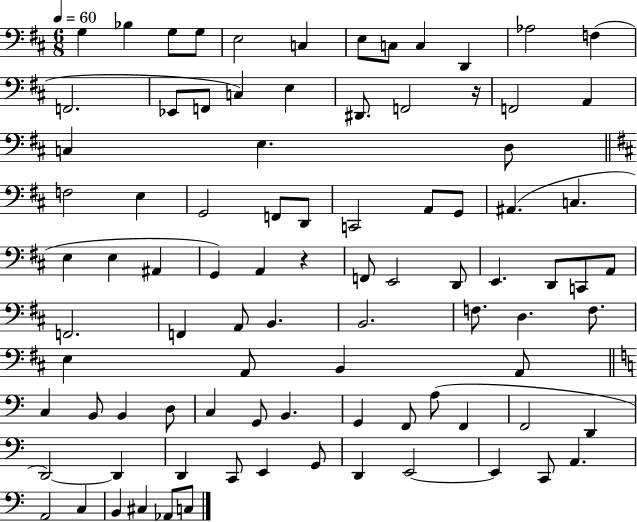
{
  \clef bass
  \numericTimeSignature
  \time 6/8
  \key d \major
  \tempo 4 = 60
  g4 bes4 g8 g8 | e2 c4 | e8 c8 c4 d,4 | aes2 f4( | \break f,2. | ees,8 f,8 c4) e4 | dis,8. f,2 r16 | f,2 a,4 | \break c4 e4. d8 | \bar "||" \break \key d \major f2 e4 | g,2 f,8 d,8 | c,2 a,8 g,8 | ais,4.( c4. | \break e4 e4 ais,4 | g,4) a,4 r4 | f,8 e,2 d,8 | e,4. d,8 c,8 a,8 | \break f,2. | f,4 a,8 b,4. | b,2. | f8. d4. f8. | \break e4 a,8 b,4 a,8 | \bar "||" \break \key c \major c4 b,8 b,4 d8 | c4 g,8 b,4. | g,4 f,8 a8( f,4 | f,2 d,4 | \break d,2~) d,4 | d,4 c,8 e,4 g,8 | d,4 e,2~ | e,4 c,8 a,4. | \break a,2 c4 | b,4 cis4 aes,8 c8 | \bar "|."
}